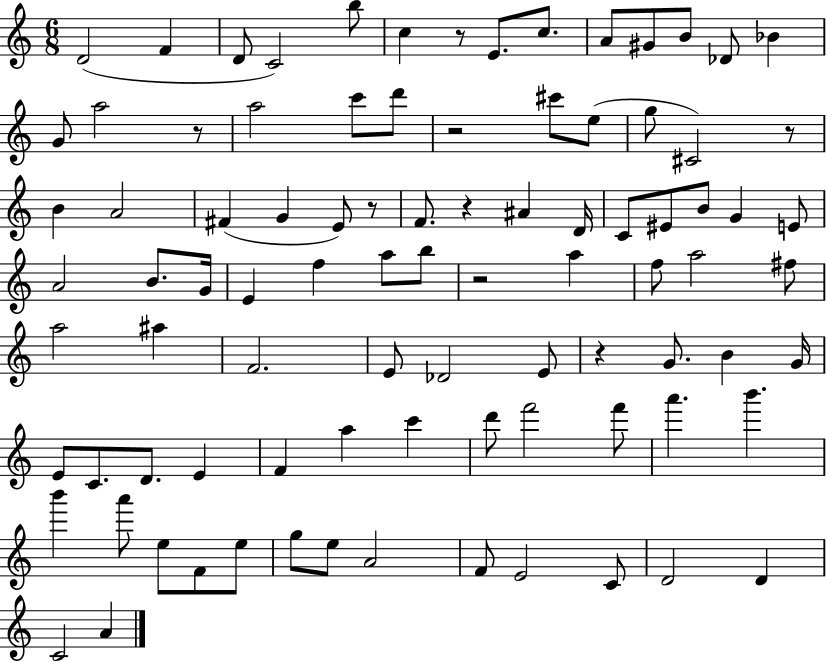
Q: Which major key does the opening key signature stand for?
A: C major